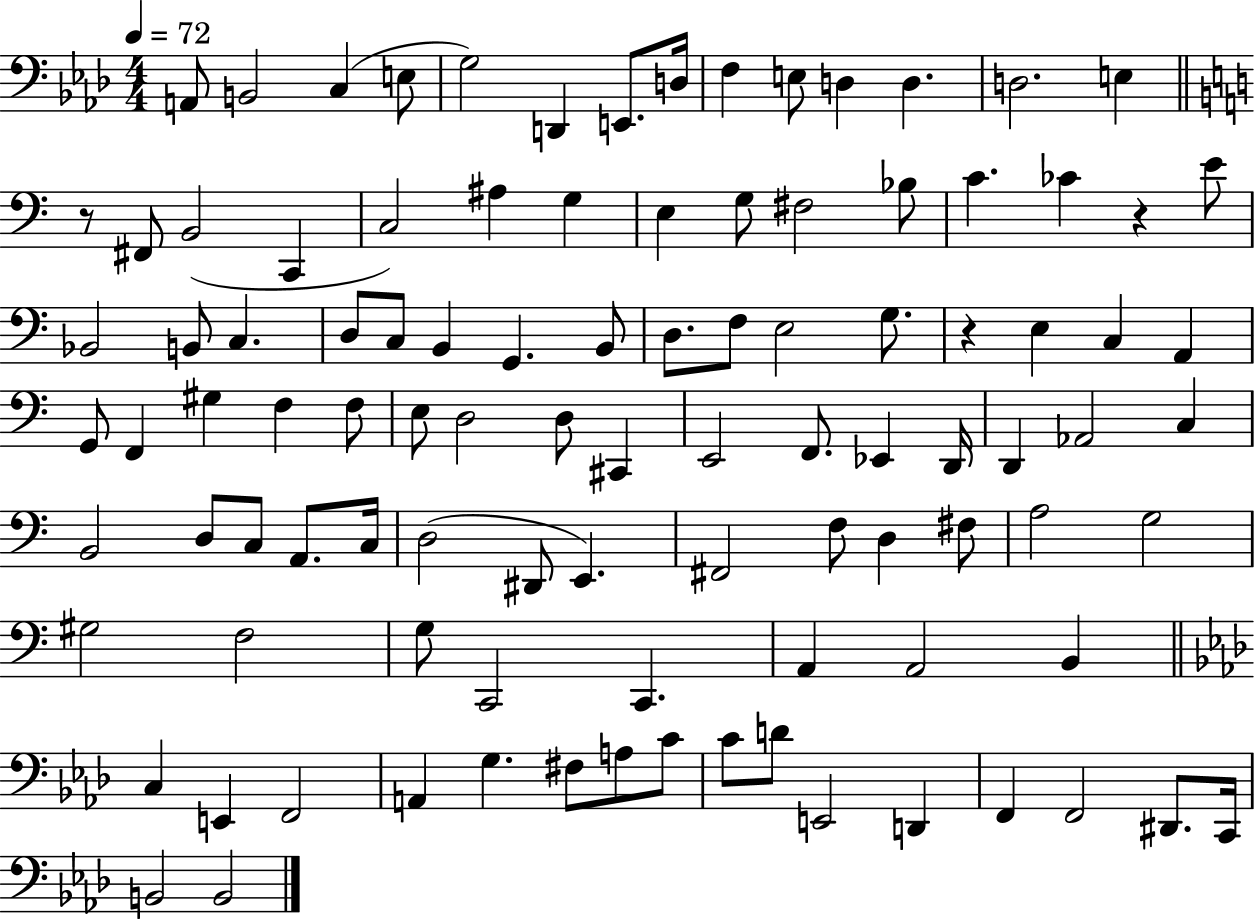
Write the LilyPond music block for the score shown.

{
  \clef bass
  \numericTimeSignature
  \time 4/4
  \key aes \major
  \tempo 4 = 72
  a,8 b,2 c4( e8 | g2) d,4 e,8. d16 | f4 e8 d4 d4. | d2. e4 | \break \bar "||" \break \key c \major r8 fis,8 b,2( c,4 | c2) ais4 g4 | e4 g8 fis2 bes8 | c'4. ces'4 r4 e'8 | \break bes,2 b,8 c4. | d8 c8 b,4 g,4. b,8 | d8. f8 e2 g8. | r4 e4 c4 a,4 | \break g,8 f,4 gis4 f4 f8 | e8 d2 d8 cis,4 | e,2 f,8. ees,4 d,16 | d,4 aes,2 c4 | \break b,2 d8 c8 a,8. c16 | d2( dis,8 e,4.) | fis,2 f8 d4 fis8 | a2 g2 | \break gis2 f2 | g8 c,2 c,4. | a,4 a,2 b,4 | \bar "||" \break \key aes \major c4 e,4 f,2 | a,4 g4. fis8 a8 c'8 | c'8 d'8 e,2 d,4 | f,4 f,2 dis,8. c,16 | \break b,2 b,2 | \bar "|."
}